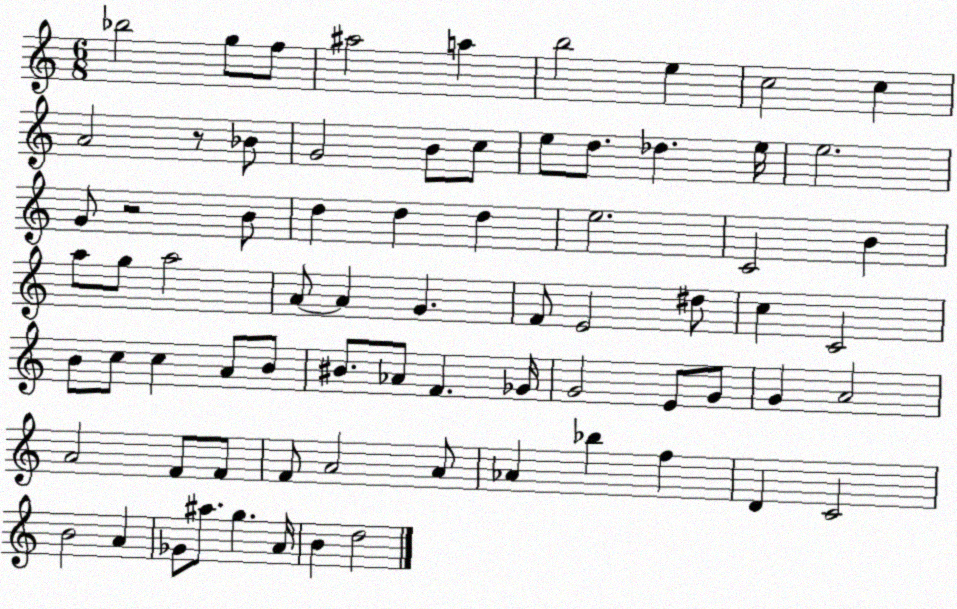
X:1
T:
M:6/8
L:1/8
K:C
_b4 g f | ^a4 =a2 | b4 e2 | c4 c2 |
A4 z _B | G4 B c | e d3/2 _d3 e/2 | e6 |
G z4 B | d2 d2 d2 | e6 | C4 B2 |
a g a4 | A- A2 G3 | F E4 ^d | c2 C4 |
B c c2 A B | ^B3/2 _A F3 _G/2 | G4 E G | G2 A4 |
A4 F F | F A4 A | _A2 _b2 f2 | D2 C4 |
B4 A2 | _G ^a3/2 =g3 =A/2 | B2 d4 |]